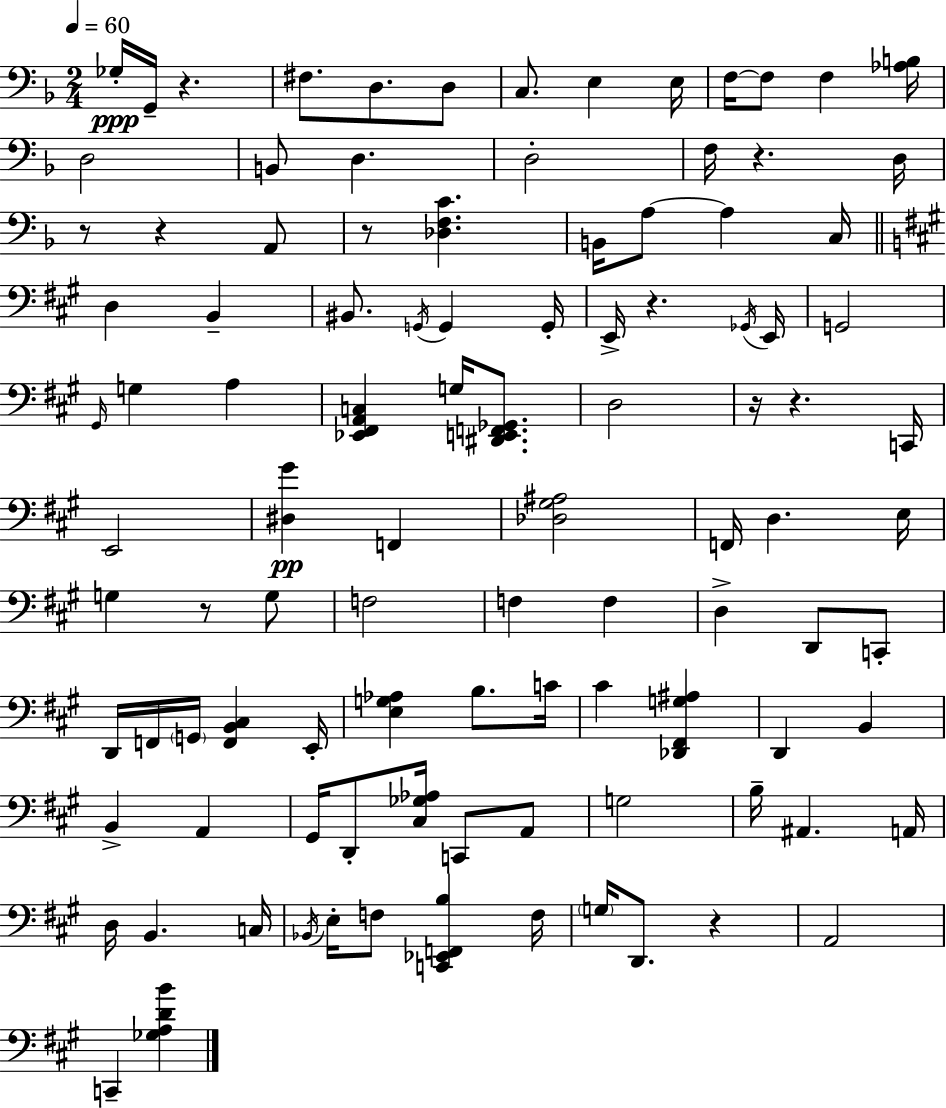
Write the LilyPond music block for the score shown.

{
  \clef bass
  \numericTimeSignature
  \time 2/4
  \key f \major
  \tempo 4 = 60
  ges16-.\ppp g,16-- r4. | fis8. d8. d8 | c8. e4 e16 | f16~ f8 f4 <aes b>16 | \break d2 | b,8 d4. | d2-. | f16 r4. d16 | \break r8 r4 a,8 | r8 <des f c'>4. | b,16 a8~ a4 c16 | \bar "||" \break \key a \major d4 b,4-- | bis,8. \acciaccatura { g,16 } g,4 g,16-. | e,16-> r4. \acciaccatura { ges,16 } e,16 | g,2 | \break \grace { gis,16 } g4 a4 | <ees, fis, a, c>4 g16 <dis, e, f, ges,>8. | d2 | r16 r4. c,16 | \break e,2 | <dis gis'>4\pp f,4 | <des gis ais>2 | f,16 d4. e16 | \break g4 r8 g8 | f2 | f4 f4 | d4-> d,8 c,8-. | \break d,16 f,16 \parenthesize g,16 <f, b, cis>4 e,16-. | <e g aes>4 b8. c'16 | cis'4 <des, fis, g ais>4 | d,4 b,4 | \break b,4-> a,4 | gis,16 d,8-. <cis ges aes>16 c,8 a,8 | g2 | b16-- ais,4. a,16 | \break d16 b,4. c16 | \acciaccatura { bes,16 } e16-. f8 <c, ees, f, b>4 f16 | \parenthesize g16 d,8. r4 | a,2 | \break c,4-- <ges a d' b'>4 | \bar "|."
}